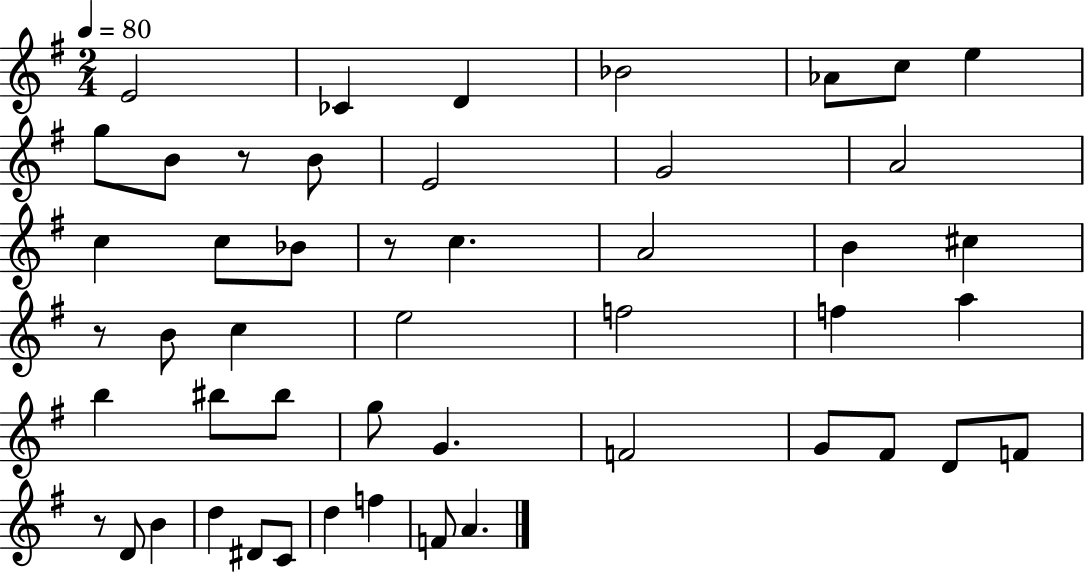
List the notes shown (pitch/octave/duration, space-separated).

E4/h Cb4/q D4/q Bb4/h Ab4/e C5/e E5/q G5/e B4/e R/e B4/e E4/h G4/h A4/h C5/q C5/e Bb4/e R/e C5/q. A4/h B4/q C#5/q R/e B4/e C5/q E5/h F5/h F5/q A5/q B5/q B#5/e B#5/e G5/e G4/q. F4/h G4/e F#4/e D4/e F4/e R/e D4/e B4/q D5/q D#4/e C4/e D5/q F5/q F4/e A4/q.